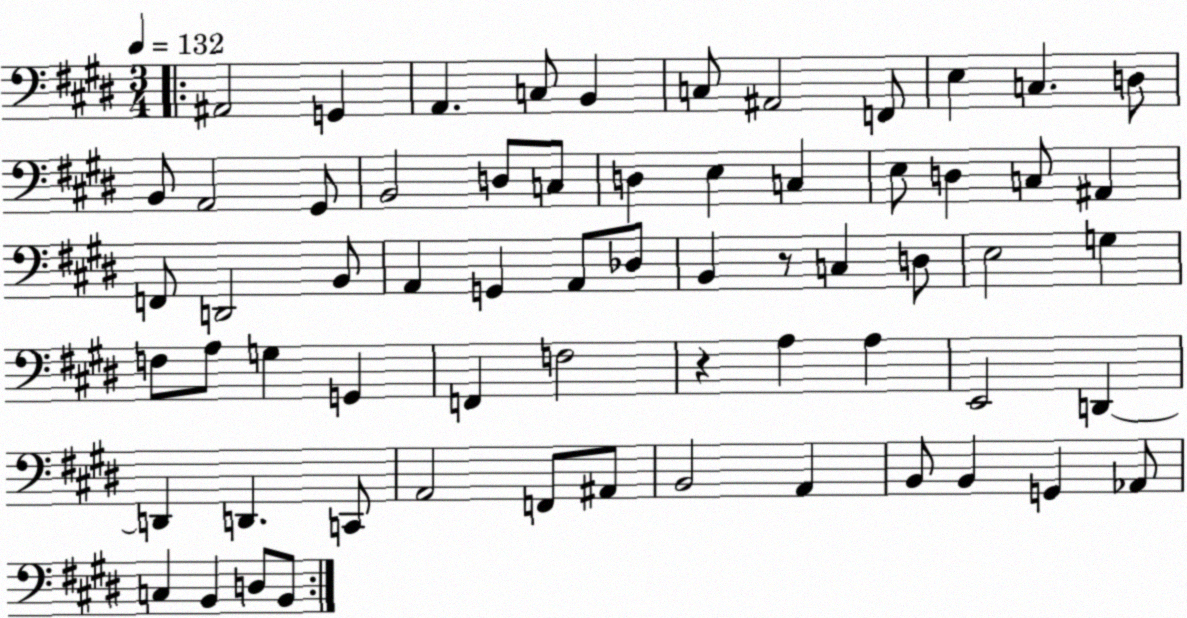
X:1
T:
M:3/4
L:1/8
Q:1/4=132
K:E clef=bass
|: ^A,,4 =G,,2 | A,,3 =C, B,,2 | =C, ^A,,4 =F,, | E,2 =C,3 =D, |
B,, A,,4 G,, | B,,4 =D, =C, | =D,2 E,2 =C,2 | E, =D,2 =C, ^A,,2 |
=F,, =D,,4 B,, | A,,2 =G,,2 A,, _D, | B,,2 z =C,2 =D, | E,4 =G,2 |
=F, A, =G,2 =G,,2 | =F,,2 =F,4 | z2 A,2 A,2 | E,,4 =D,,2- |
=D,,2 =D,,3 =C,, | A,,4 =F,, ^A,, | B,,4 A,,2 | B,, B,,2 =G,,2 _A,, |
=C,2 B,,2 =D, B,, :|